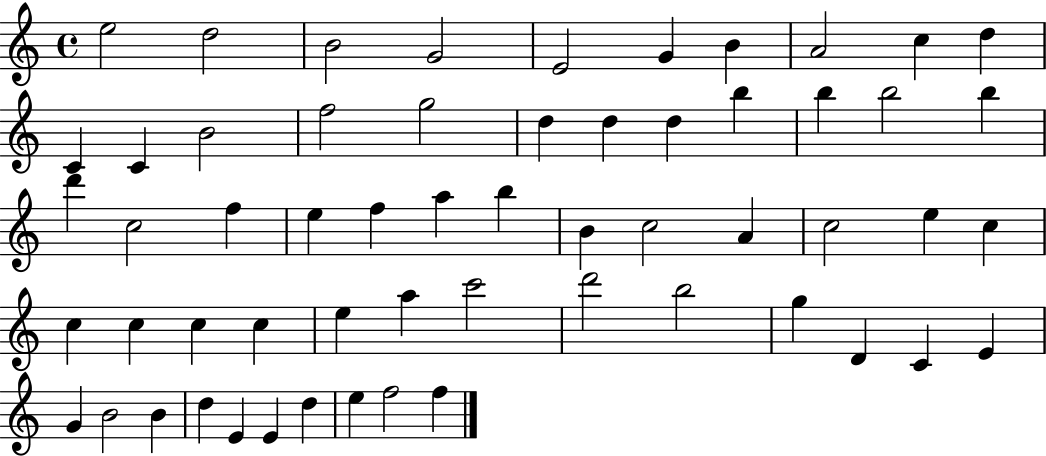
{
  \clef treble
  \time 4/4
  \defaultTimeSignature
  \key c \major
  e''2 d''2 | b'2 g'2 | e'2 g'4 b'4 | a'2 c''4 d''4 | \break c'4 c'4 b'2 | f''2 g''2 | d''4 d''4 d''4 b''4 | b''4 b''2 b''4 | \break d'''4 c''2 f''4 | e''4 f''4 a''4 b''4 | b'4 c''2 a'4 | c''2 e''4 c''4 | \break c''4 c''4 c''4 c''4 | e''4 a''4 c'''2 | d'''2 b''2 | g''4 d'4 c'4 e'4 | \break g'4 b'2 b'4 | d''4 e'4 e'4 d''4 | e''4 f''2 f''4 | \bar "|."
}